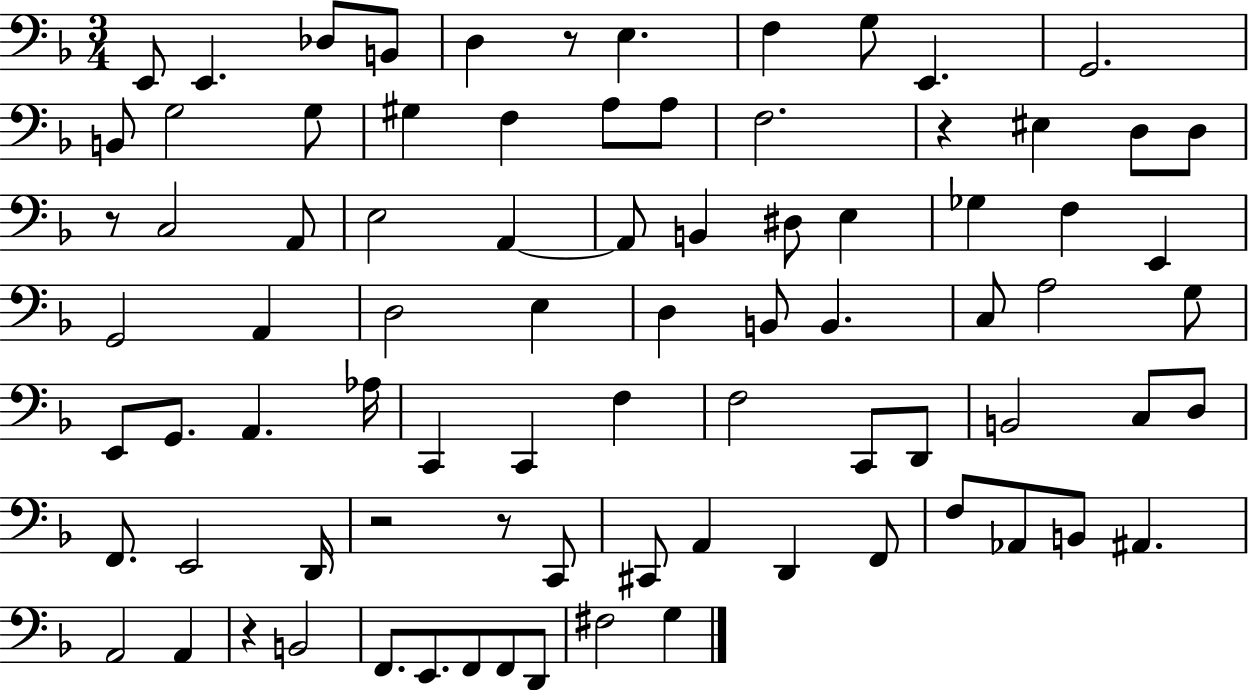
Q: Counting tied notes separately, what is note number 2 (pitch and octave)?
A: E2